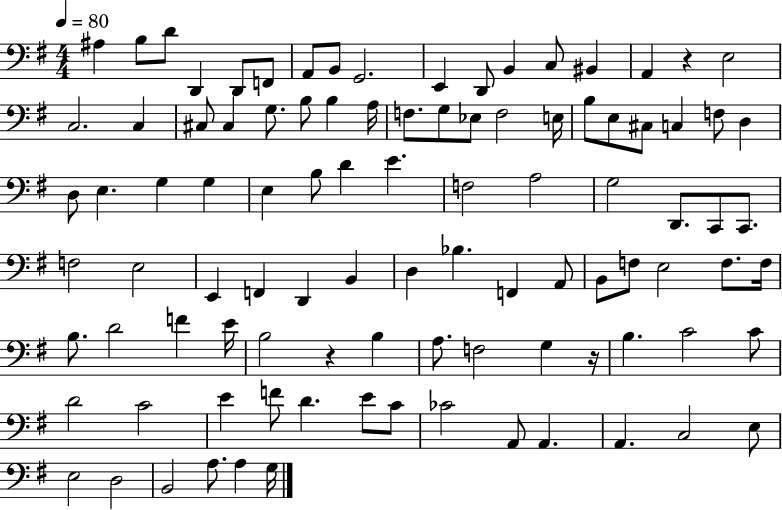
A#3/q B3/e D4/e D2/q D2/e F2/e A2/e B2/e G2/h. E2/q D2/e B2/q C3/e B#2/q A2/q R/q E3/h C3/h. C3/q C#3/e C#3/q G3/e. B3/e B3/q A3/s F3/e. G3/e Eb3/e F3/h E3/s B3/e E3/e C#3/e C3/q F3/e D3/q D3/e E3/q. G3/q G3/q E3/q B3/e D4/q E4/q. F3/h A3/h G3/h D2/e. C2/e C2/e. F3/h E3/h E2/q F2/q D2/q B2/q D3/q Bb3/q. F2/q A2/e B2/e F3/e E3/h F3/e. F3/s B3/e. D4/h F4/q E4/s B3/h R/q B3/q A3/e. F3/h G3/q R/s B3/q. C4/h C4/e D4/h C4/h E4/q F4/e D4/q. E4/e C4/e Cb4/h A2/e A2/q. A2/q. C3/h E3/e E3/h D3/h B2/h A3/e. A3/q G3/s